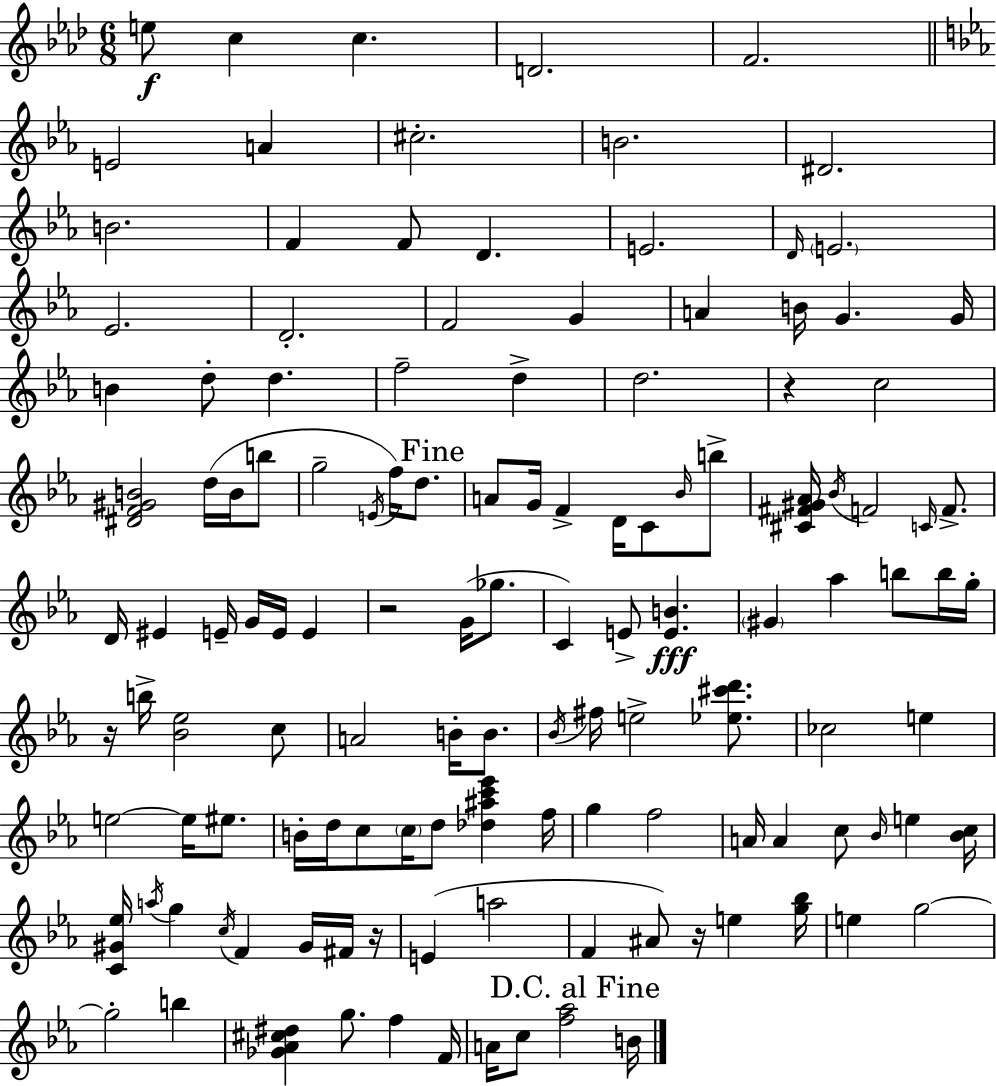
{
  \clef treble
  \numericTimeSignature
  \time 6/8
  \key aes \major
  e''8\f c''4 c''4. | d'2. | f'2. | \bar "||" \break \key c \minor e'2 a'4 | cis''2.-. | b'2. | dis'2. | \break b'2. | f'4 f'8 d'4. | e'2. | \grace { d'16 } \parenthesize e'2. | \break ees'2. | d'2.-. | f'2 g'4 | a'4 b'16 g'4. g'16 | \break b'4 d''8-. d''4. | f''2-- d''4-> | d''2. | r4 c''2 | \break <dis' f' gis' b'>2 d''16( b'16 b''8 | g''2-- \acciaccatura { e'16 } f''16) d''8. | \once \override Score.RehearsalMark.break-visibility = #begin-of-line-invisible \once \override Score.RehearsalMark.self-alignment-X = #RIGHT \mark "Fine" a'8 g'16 f'4-> d'16 c'8 \grace { bes'16 } b''8-> | <cis' fis' gis' aes'>16 \acciaccatura { bes'16 } f'2 \grace { c'16 } f'8.-> | \break d'16 eis'4 e'16-- g'16 e'16 e'4 | r2 g'16( ges''8. | c'4) e'8-> <e' b'>4.\fff | \parenthesize gis'4 aes''4 b''8 b''16 g''16-. | \break r16 b''16-> <bes' ees''>2 c''8 | a'2 b'16-. b'8. | \acciaccatura { bes'16 } fis''16 e''2-> <ees'' cis''' d'''>8. | ces''2 e''4 | \break e''2~ e''16 eis''8. | b'16-. d''16 c''8 \parenthesize c''16 d''8 <des'' ais'' c''' ees'''>4 f''16 | g''4 f''2 | a'16 a'4 c''8 \grace { bes'16 } e''4 <bes' c''>16 | \break <c' gis' ees''>16 \acciaccatura { a''16 } g''4 \acciaccatura { c''16 } f'4 gis'16 fis'16 r16 | e'4( a''2 | f'4 ais'8) r16 e''4 <g'' bes''>16 | e''4 g''2~ | \break g''2-. b''4 | <ges' aes' cis'' dis''>4 g''8. f''4 f'16 | a'16 c''8 <f'' aes''>2 b'16 | \once \override Score.RehearsalMark.break-visibility = #begin-of-line-invisible \once \override Score.RehearsalMark.self-alignment-X = #RIGHT \mark "D.C. al Fine" \bar "|."
}